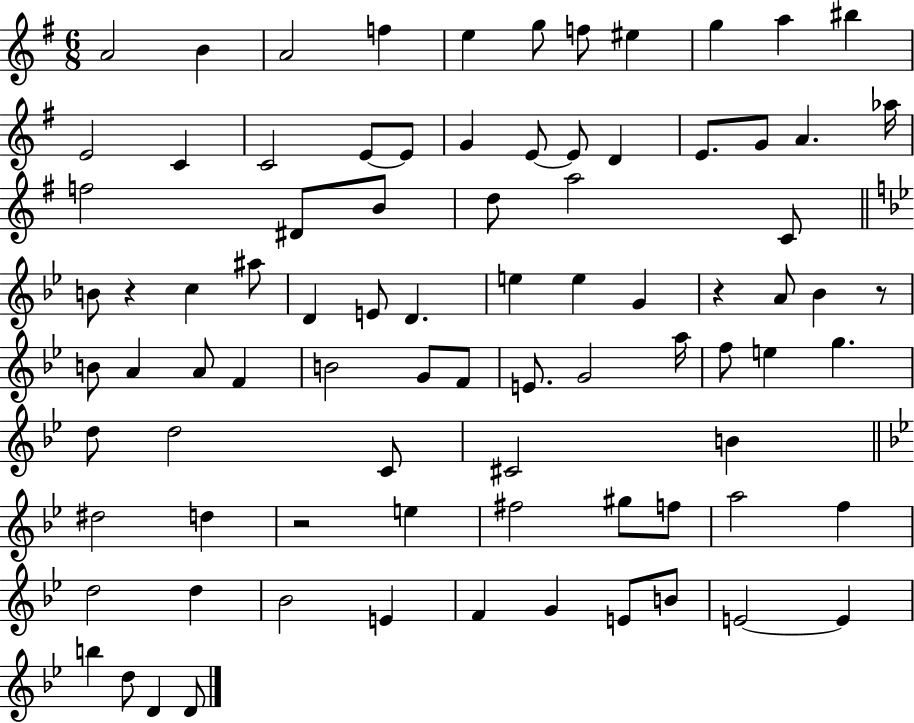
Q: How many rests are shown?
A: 4